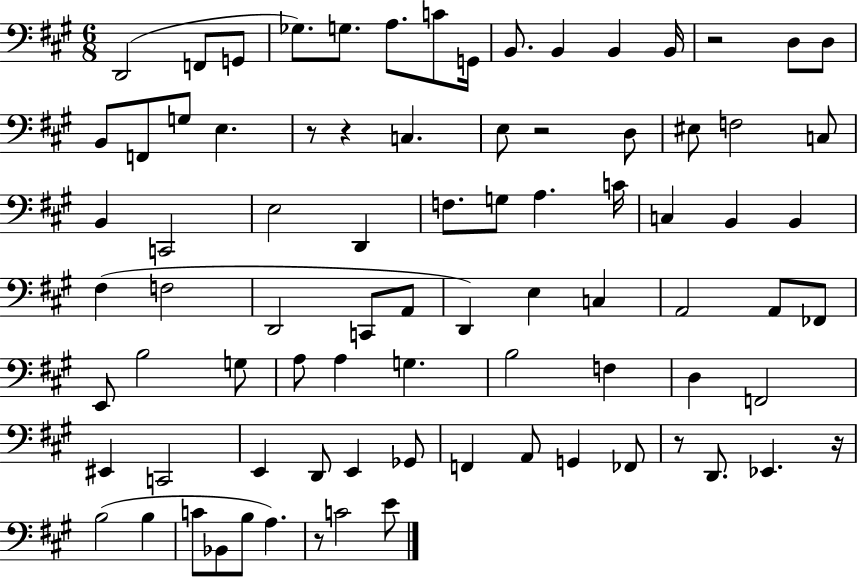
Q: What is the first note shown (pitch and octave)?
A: D2